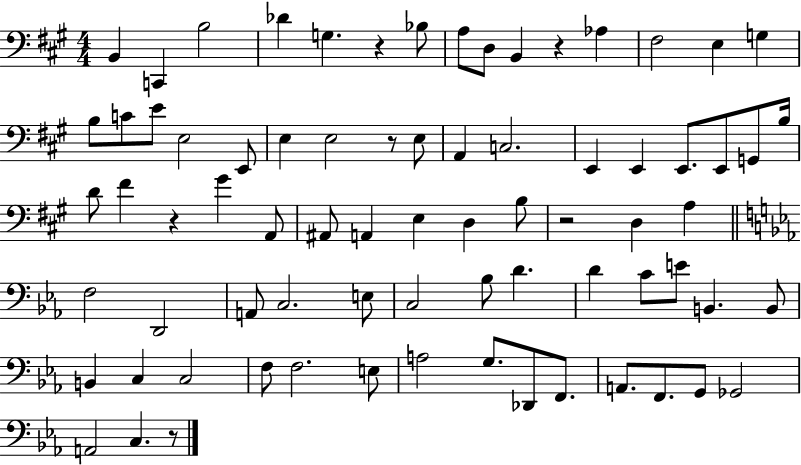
X:1
T:
M:4/4
L:1/8
K:A clef=bass
B,,2 =C,,2 B,4 | _D2 =G,3 z2 _B, | A, D, B,,2 z2 _A,2 | F,4 E,2 =G,2 |
B, =C E E,4 E,, | E,2 E,4 z E, | A,,2 =C,6 | E,,2 E,,2 E,,3/2 E,, =G,, B,/2 |
D F2 z2 G2 A,, | ^A,, =A,,2 E,2 D,2 B, | z4 D,2 A,2 ||
K:Eb clef=bass
F,4 D,,4 | =A,, C,6 =E, | C,4 B, D3 | D2 C =E =B,,3 =B,, |
=B,,2 C,2 C,4 | F, F,6 =E, | =A,4 G,3/2 _D,, F,,3/2 | =A,,3/2 F,,3/2 G,, _G,,4 |
=A,,4 C,3 z |]